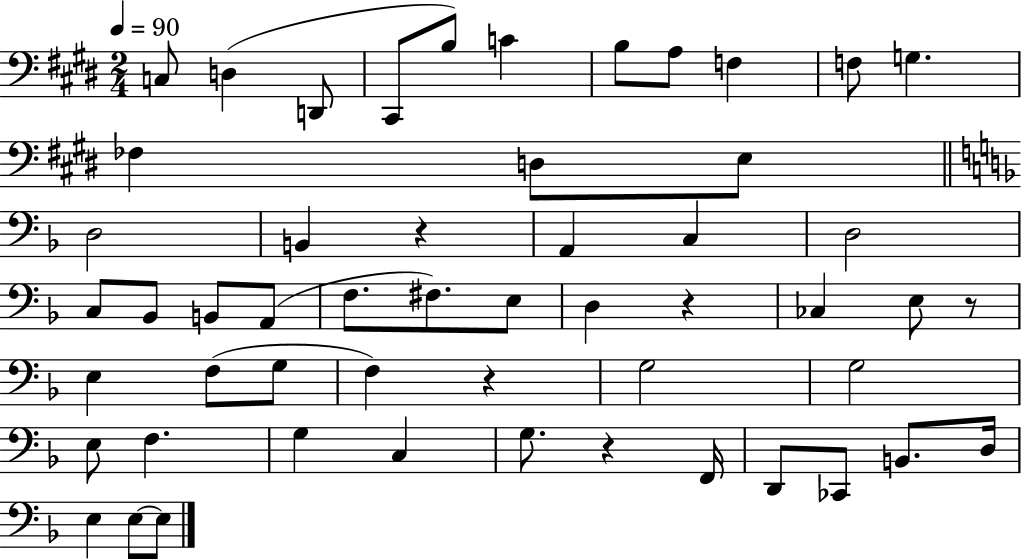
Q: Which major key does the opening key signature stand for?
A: E major